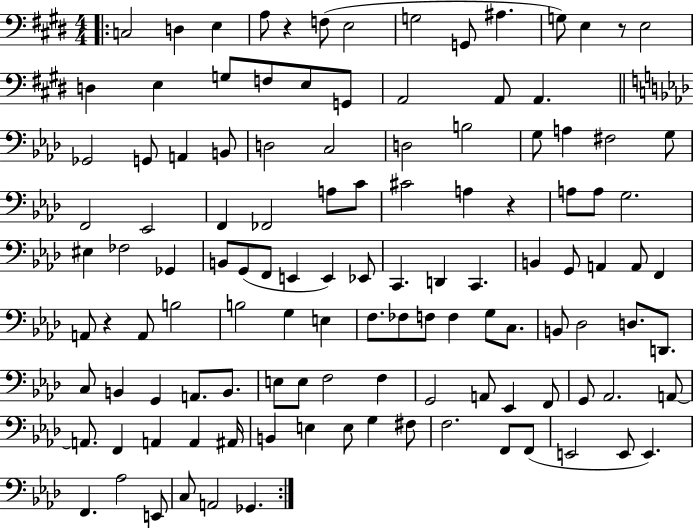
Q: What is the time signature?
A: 4/4